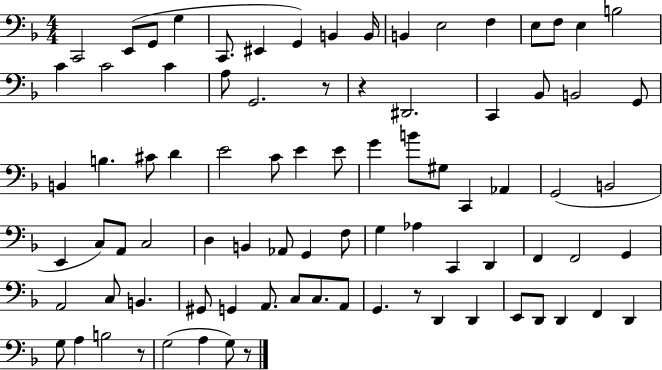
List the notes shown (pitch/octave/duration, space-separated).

C2/h E2/e G2/e G3/q C2/e. E#2/q G2/q B2/q B2/s B2/q E3/h F3/q E3/e F3/e E3/q B3/h C4/q C4/h C4/q A3/e G2/h. R/e R/q D#2/h. C2/q Bb2/e B2/h G2/e B2/q B3/q. C#4/e D4/q E4/h C4/e E4/q E4/e G4/q B4/e G#3/e C2/q Ab2/q G2/h B2/h E2/q C3/e A2/e C3/h D3/q B2/q Ab2/e G2/q F3/e G3/q Ab3/q C2/q D2/q F2/q F2/h G2/q A2/h C3/e B2/q. G#2/e G2/q A2/e. C3/e C3/e. A2/e G2/q. R/e D2/q D2/q E2/e D2/e D2/q F2/q D2/q G3/e A3/q B3/h R/e G3/h A3/q G3/e R/e